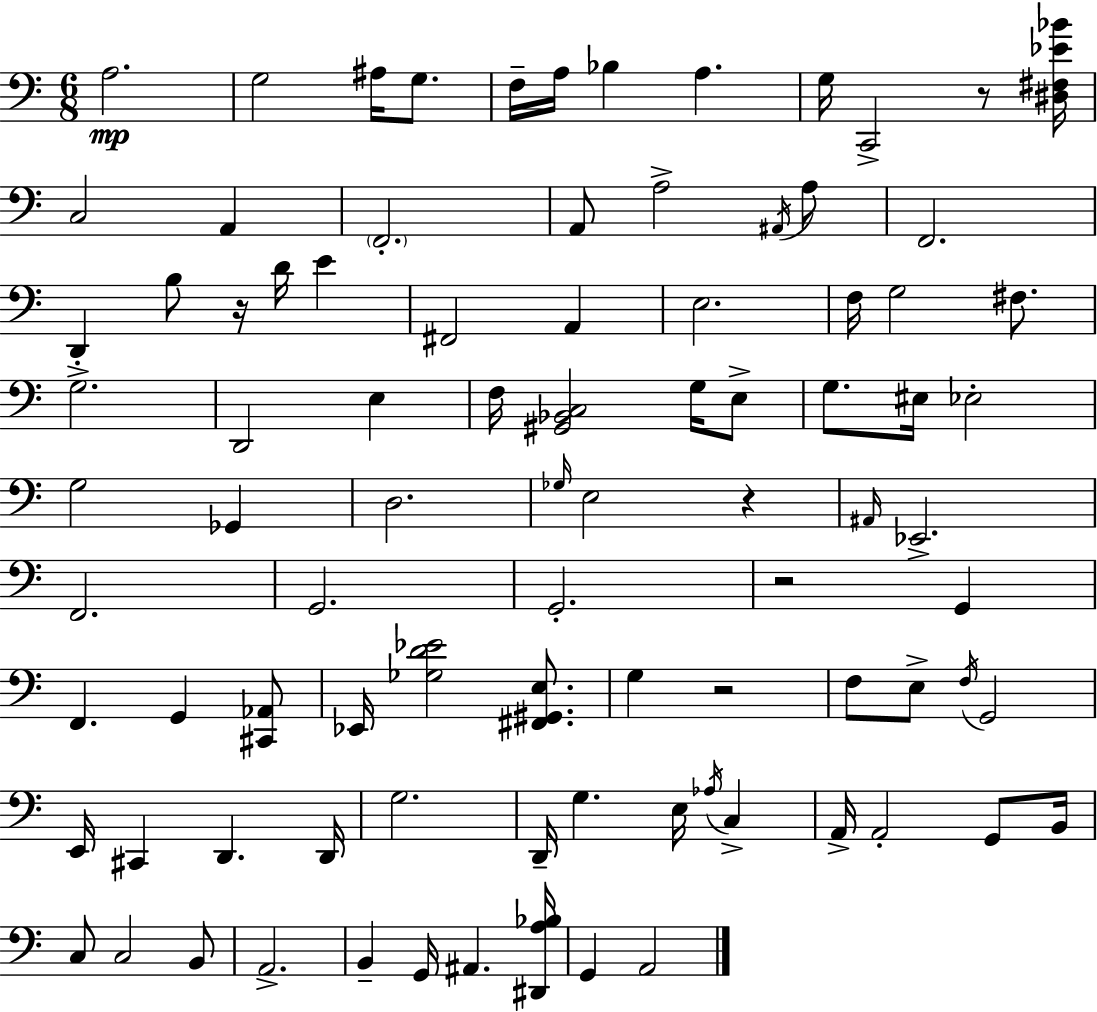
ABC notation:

X:1
T:
M:6/8
L:1/8
K:Am clef=bass
!mp!A,6 | G,4 ^A,/2 G,3/2 | !tenuto!F,/2 A,/2 _B,2 A,3 | G,/2 !accent!C,,4 z [^D,^F,_E_B]/2 |
C,4 A,,2 | .F,,6 | A,, !accent!A,4 {/^A,,/2} =A, | F,,6 |
.D,,2 B, z/2 D/2 E2 | ^F,,4 A,,2 | E,6 | F,/2 G,4 ^F,3/2 |
!accent!G,6 | D,,4 E,2 | F,/2 [^G,,_B,,C,]4 =G,/2 !accent!E, | G,3/2 ^E,/2 ._E,4 |
G,4 _G,,2 | D,6 | {_G,/2} E,4 z2 | {^A,,/2} !accent!_E,,6 |
F,,6 | G,,6 | .G,,6 | z4 G,,2 |
F,,3 G,,2 [^C,,_A,,] | _E,,/2 [_G,D_E]4 [^F,,^G,,=E,]3/2 | G,2 z4 | F, !accent!E, {/F,/2} G,,4 |
E,,/2 ^C,,2 D,,3 D,,/2 | G,6 | !tenuto!D,,/2 G,3 E,/2 {/_A,/2} !accent!C,2 | !accent!A,,/2 .A,,4 G,, B,,/2 |
C, C,4 B,, | !accent!A,,6 | !tenuto!B,,2 G,,/2 ^A,,3 [^D,,=A,_B,]/2 | G,,2 A,,4 |]